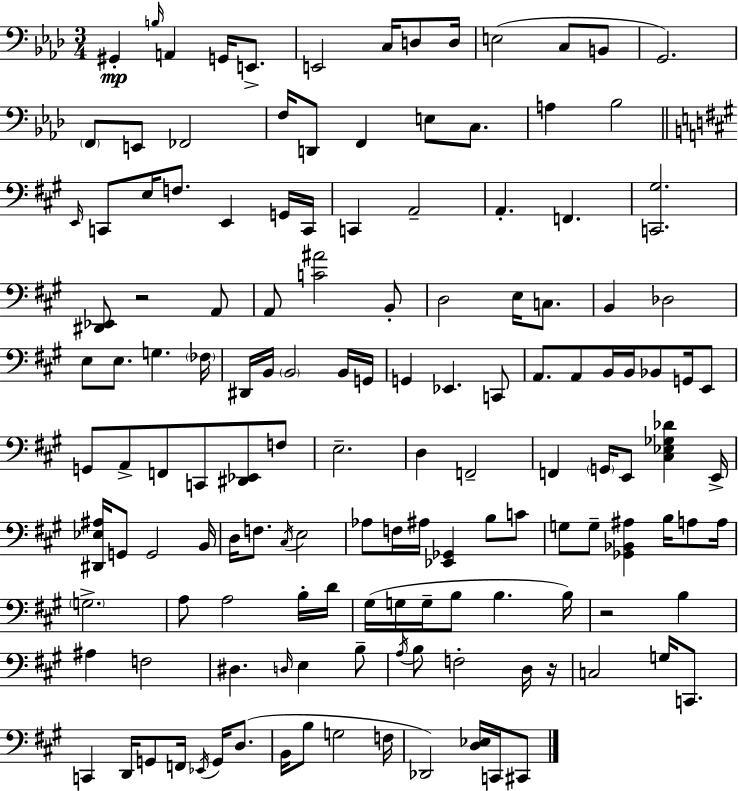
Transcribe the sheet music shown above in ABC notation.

X:1
T:
M:3/4
L:1/8
K:Fm clef=bass
!mp!.^G,,2 {=B,/2} =A,,2 =G,,/2 !accent!=E,,3/2 | =E,,4 C,/2 =D, =D,/2 | (=E,4 C, =B,, | G,,6) |
F,, =E,, _F,,4 | F,/2 =D,, F,,2 =E, C,3/2 | =A,2 B,4 ||
K:A clef=bass
{E,,/2} =C,, E,/2 =F,3/2 E,,2 =G,,/2 =C,,/2 | =C,,2 !tenuto!A,,4 | .A,,3 =F,,3 | [=C,,G,]6 |
[^D,,_E,,] z4 A,, | A,, [=C^A]4 .B,, | D,4 E,/2 =C,3/2 | B,,2 _D,4 |
E, E,3/2 =G,3 _F,/2 | ^D,,/2 B,,/2 B,,4 B,,/2 =G,,/2 | =G,,2 _E,,3 =C,, | A,,3/2 A,, B,,/2 B,,/2 _B,, =G,,/2 E,, |
=G,, !accent!A,, =F,, =C,, [^D,,_E,,] =F, | !tenuto!E,6 | D,2 !tenuto!=F,,4 | =F,,2 =G,,/2 E,, [C,_E,_G,_D]2 !accent!=E,,/2 |
[^D,,_E,^A,]/2 =G,, =G,,4 B,,/2 | D,/2 =F,3/2 {/C,/2} E,4 | _A, =F,/2 ^A,/2 [_E,,_G,,]2 B, =C | =G, !tenuto!=G, [_G,,_B,,^A,]2 =B,/2 =A, =A,/2 |
!accent!=G,6 | A, A,4 .B,/2 D/2 | (G,/2 =G,/2 !tenuto!=G,/2 B, B,3 B,/2) | z4 B,2 |
^A,2 =F,4 | ^D,3 {=D,/2} E,2 !tenuto!B, | {/A,/2} B, .=F,4 D,/2 z/2 | =C,4 =G,/2 =C,,3/2 |
=C,,2 D,,/2 =G,, =F,,/2 {/_E,,/2} =G,,/2 (D,3/2 | B,,/2 B, =G,4 =F,/2 | _D,,4) [=D,_E,]/2 =C,,/2 ^C,, |]